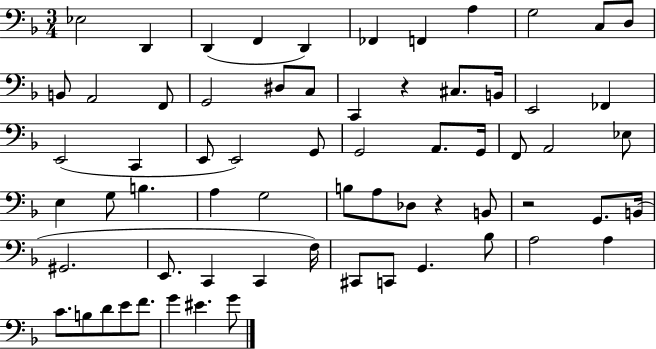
Eb3/h D2/q D2/q F2/q D2/q Fb2/q F2/q A3/q G3/h C3/e D3/e B2/e A2/h F2/e G2/h D#3/e C3/e C2/q R/q C#3/e. B2/s E2/h Fb2/q E2/h C2/q E2/e E2/h G2/e G2/h A2/e. G2/s F2/e A2/h Eb3/e E3/q G3/e B3/q. A3/q G3/h B3/e A3/e Db3/e R/q B2/e R/h G2/e. B2/s G#2/h. E2/e. C2/q C2/q F3/s C#2/e C2/e G2/q. Bb3/e A3/h A3/q C4/e. B3/e D4/e E4/e F4/e. G4/q E#4/q. G4/e